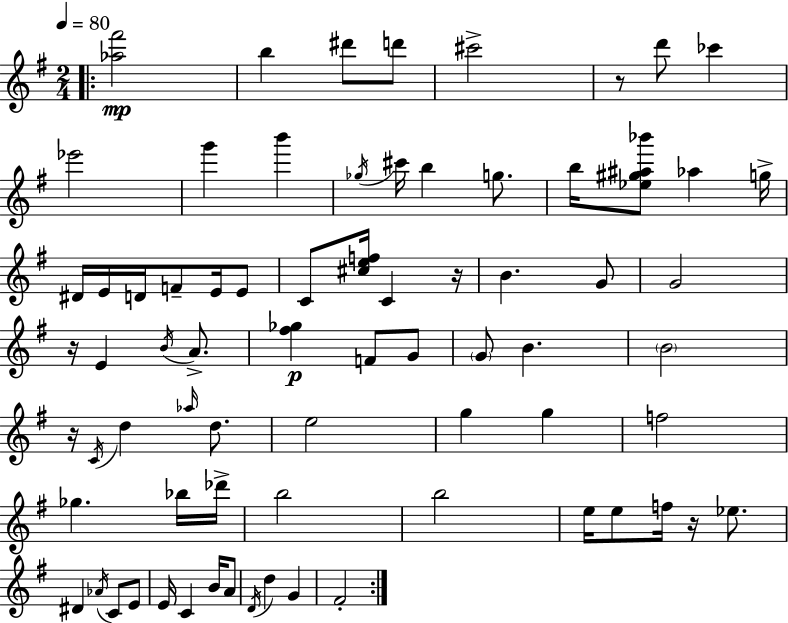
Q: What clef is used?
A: treble